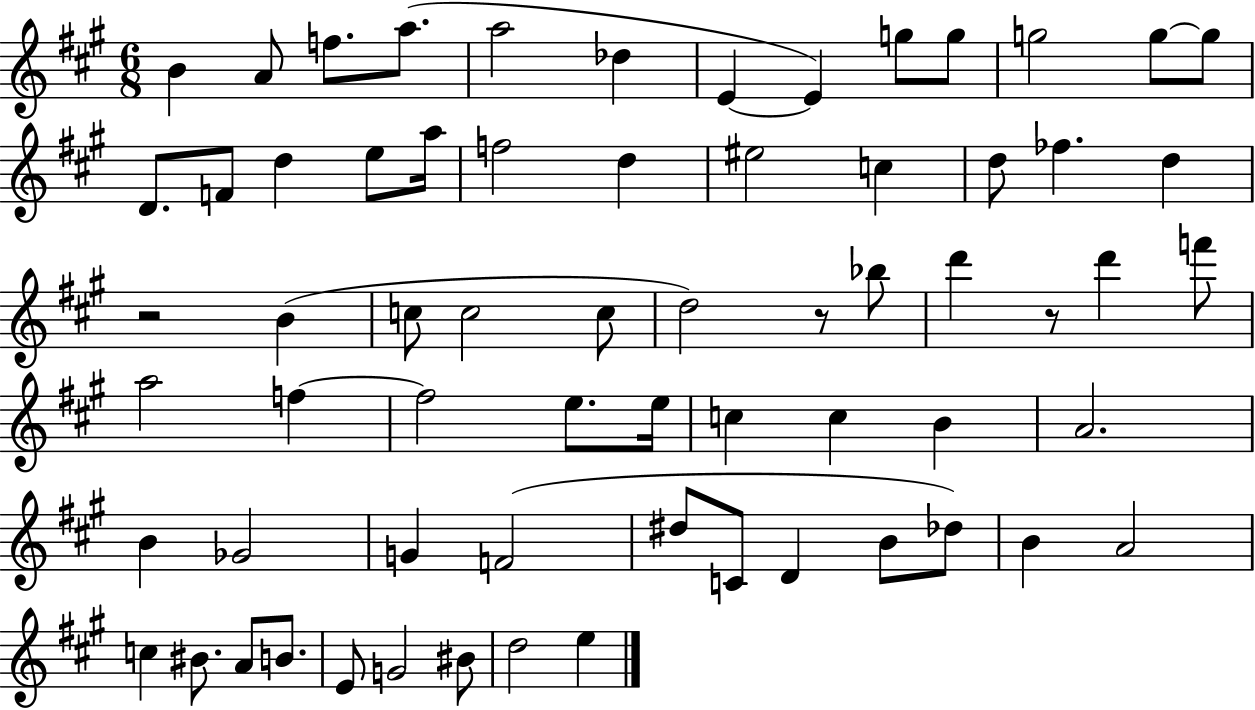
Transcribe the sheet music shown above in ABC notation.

X:1
T:
M:6/8
L:1/8
K:A
B2 A =f3/2 (a3/2 | a4 _d2 | E2- E2) =g =g | =g4 =g- =g |
D3/2 =F d2 e a/2 | =f4 d2 | ^e4 =c2 | d _f3 d2 |
z4 (B2 | =c =c4 =c | d4) z _b | d'2 z d'2 =f' |
a4 =f2- | =f4 e3/2 e/2 | =c2 =c2 B2 | A6 |
B2 _G4 | =G2 (=F4 | ^d =C =D2 B _d) | B2 A4 |
=c2 ^B3/2 A =B3/2 | E =G4 ^B | d4 e2 |]